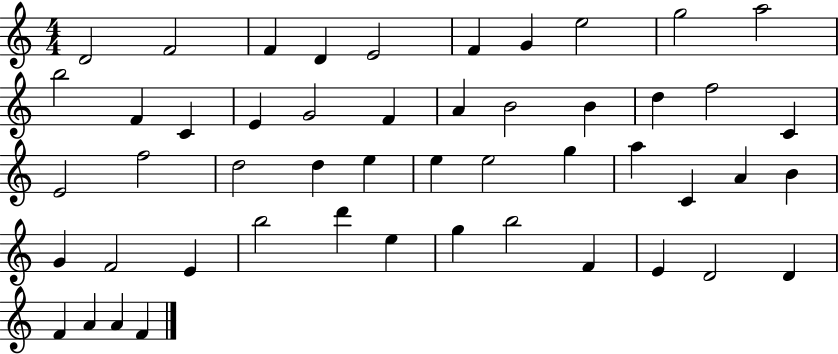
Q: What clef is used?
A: treble